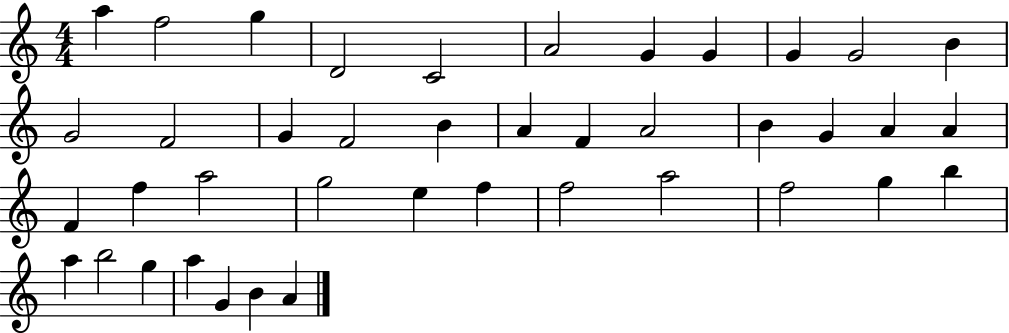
A5/q F5/h G5/q D4/h C4/h A4/h G4/q G4/q G4/q G4/h B4/q G4/h F4/h G4/q F4/h B4/q A4/q F4/q A4/h B4/q G4/q A4/q A4/q F4/q F5/q A5/h G5/h E5/q F5/q F5/h A5/h F5/h G5/q B5/q A5/q B5/h G5/q A5/q G4/q B4/q A4/q